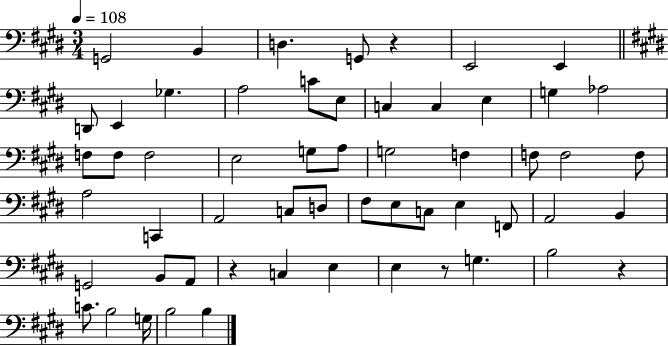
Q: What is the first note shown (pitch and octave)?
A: G2